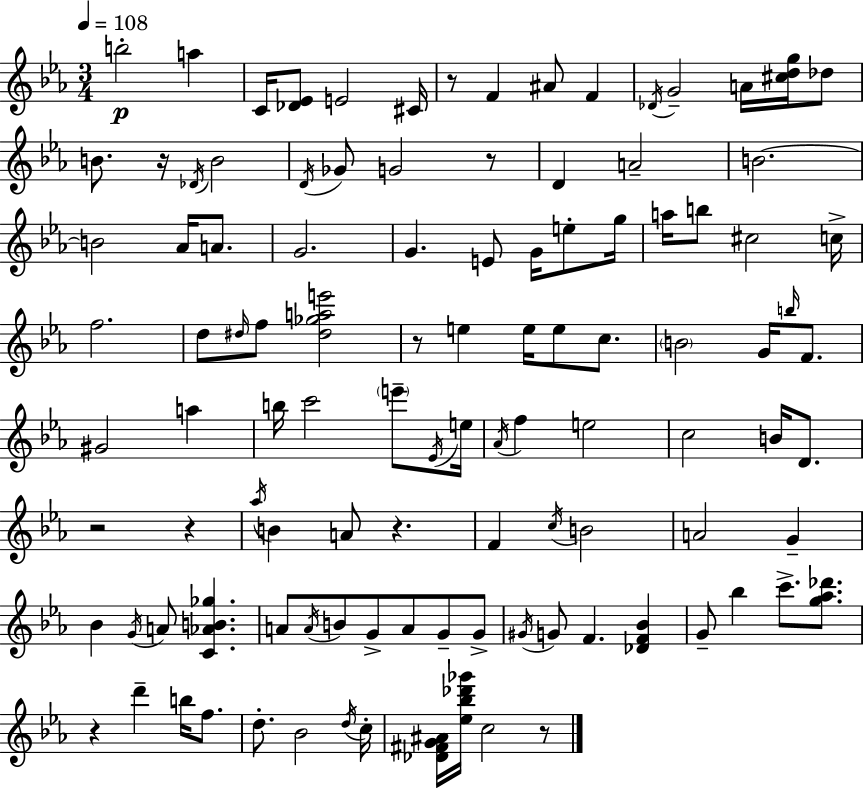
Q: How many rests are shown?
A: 9